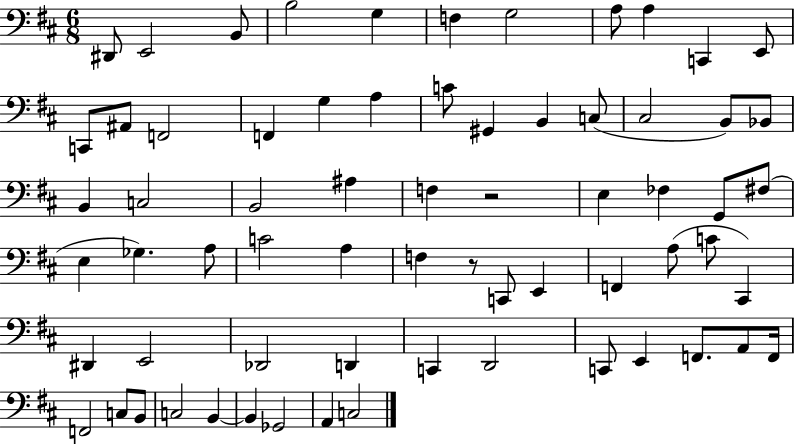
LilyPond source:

{
  \clef bass
  \numericTimeSignature
  \time 6/8
  \key d \major
  dis,8 e,2 b,8 | b2 g4 | f4 g2 | a8 a4 c,4 e,8 | \break c,8 ais,8 f,2 | f,4 g4 a4 | c'8 gis,4 b,4 c8( | cis2 b,8) bes,8 | \break b,4 c2 | b,2 ais4 | f4 r2 | e4 fes4 g,8 fis8( | \break e4 ges4.) a8 | c'2 a4 | f4 r8 c,8 e,4 | f,4 a8( c'8 cis,4) | \break dis,4 e,2 | des,2 d,4 | c,4 d,2 | c,8 e,4 f,8. a,8 f,16 | \break f,2 c8 b,8 | c2 b,4~ | b,4 ges,2 | a,4 c2 | \break \bar "|."
}